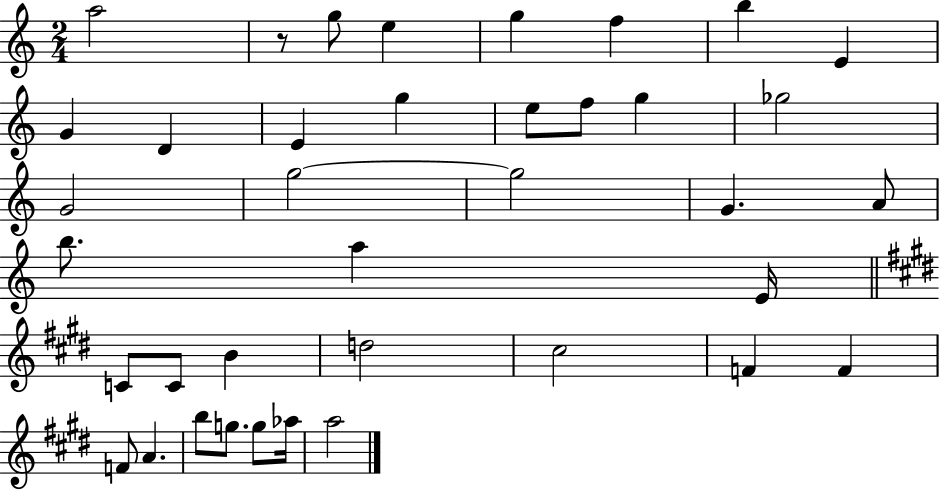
A5/h R/e G5/e E5/q G5/q F5/q B5/q E4/q G4/q D4/q E4/q G5/q E5/e F5/e G5/q Gb5/h G4/h G5/h G5/h G4/q. A4/e B5/e. A5/q E4/s C4/e C4/e B4/q D5/h C#5/h F4/q F4/q F4/e A4/q. B5/e G5/e. G5/e Ab5/s A5/h